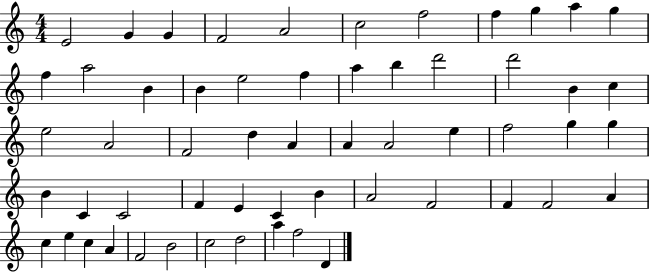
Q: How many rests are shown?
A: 0